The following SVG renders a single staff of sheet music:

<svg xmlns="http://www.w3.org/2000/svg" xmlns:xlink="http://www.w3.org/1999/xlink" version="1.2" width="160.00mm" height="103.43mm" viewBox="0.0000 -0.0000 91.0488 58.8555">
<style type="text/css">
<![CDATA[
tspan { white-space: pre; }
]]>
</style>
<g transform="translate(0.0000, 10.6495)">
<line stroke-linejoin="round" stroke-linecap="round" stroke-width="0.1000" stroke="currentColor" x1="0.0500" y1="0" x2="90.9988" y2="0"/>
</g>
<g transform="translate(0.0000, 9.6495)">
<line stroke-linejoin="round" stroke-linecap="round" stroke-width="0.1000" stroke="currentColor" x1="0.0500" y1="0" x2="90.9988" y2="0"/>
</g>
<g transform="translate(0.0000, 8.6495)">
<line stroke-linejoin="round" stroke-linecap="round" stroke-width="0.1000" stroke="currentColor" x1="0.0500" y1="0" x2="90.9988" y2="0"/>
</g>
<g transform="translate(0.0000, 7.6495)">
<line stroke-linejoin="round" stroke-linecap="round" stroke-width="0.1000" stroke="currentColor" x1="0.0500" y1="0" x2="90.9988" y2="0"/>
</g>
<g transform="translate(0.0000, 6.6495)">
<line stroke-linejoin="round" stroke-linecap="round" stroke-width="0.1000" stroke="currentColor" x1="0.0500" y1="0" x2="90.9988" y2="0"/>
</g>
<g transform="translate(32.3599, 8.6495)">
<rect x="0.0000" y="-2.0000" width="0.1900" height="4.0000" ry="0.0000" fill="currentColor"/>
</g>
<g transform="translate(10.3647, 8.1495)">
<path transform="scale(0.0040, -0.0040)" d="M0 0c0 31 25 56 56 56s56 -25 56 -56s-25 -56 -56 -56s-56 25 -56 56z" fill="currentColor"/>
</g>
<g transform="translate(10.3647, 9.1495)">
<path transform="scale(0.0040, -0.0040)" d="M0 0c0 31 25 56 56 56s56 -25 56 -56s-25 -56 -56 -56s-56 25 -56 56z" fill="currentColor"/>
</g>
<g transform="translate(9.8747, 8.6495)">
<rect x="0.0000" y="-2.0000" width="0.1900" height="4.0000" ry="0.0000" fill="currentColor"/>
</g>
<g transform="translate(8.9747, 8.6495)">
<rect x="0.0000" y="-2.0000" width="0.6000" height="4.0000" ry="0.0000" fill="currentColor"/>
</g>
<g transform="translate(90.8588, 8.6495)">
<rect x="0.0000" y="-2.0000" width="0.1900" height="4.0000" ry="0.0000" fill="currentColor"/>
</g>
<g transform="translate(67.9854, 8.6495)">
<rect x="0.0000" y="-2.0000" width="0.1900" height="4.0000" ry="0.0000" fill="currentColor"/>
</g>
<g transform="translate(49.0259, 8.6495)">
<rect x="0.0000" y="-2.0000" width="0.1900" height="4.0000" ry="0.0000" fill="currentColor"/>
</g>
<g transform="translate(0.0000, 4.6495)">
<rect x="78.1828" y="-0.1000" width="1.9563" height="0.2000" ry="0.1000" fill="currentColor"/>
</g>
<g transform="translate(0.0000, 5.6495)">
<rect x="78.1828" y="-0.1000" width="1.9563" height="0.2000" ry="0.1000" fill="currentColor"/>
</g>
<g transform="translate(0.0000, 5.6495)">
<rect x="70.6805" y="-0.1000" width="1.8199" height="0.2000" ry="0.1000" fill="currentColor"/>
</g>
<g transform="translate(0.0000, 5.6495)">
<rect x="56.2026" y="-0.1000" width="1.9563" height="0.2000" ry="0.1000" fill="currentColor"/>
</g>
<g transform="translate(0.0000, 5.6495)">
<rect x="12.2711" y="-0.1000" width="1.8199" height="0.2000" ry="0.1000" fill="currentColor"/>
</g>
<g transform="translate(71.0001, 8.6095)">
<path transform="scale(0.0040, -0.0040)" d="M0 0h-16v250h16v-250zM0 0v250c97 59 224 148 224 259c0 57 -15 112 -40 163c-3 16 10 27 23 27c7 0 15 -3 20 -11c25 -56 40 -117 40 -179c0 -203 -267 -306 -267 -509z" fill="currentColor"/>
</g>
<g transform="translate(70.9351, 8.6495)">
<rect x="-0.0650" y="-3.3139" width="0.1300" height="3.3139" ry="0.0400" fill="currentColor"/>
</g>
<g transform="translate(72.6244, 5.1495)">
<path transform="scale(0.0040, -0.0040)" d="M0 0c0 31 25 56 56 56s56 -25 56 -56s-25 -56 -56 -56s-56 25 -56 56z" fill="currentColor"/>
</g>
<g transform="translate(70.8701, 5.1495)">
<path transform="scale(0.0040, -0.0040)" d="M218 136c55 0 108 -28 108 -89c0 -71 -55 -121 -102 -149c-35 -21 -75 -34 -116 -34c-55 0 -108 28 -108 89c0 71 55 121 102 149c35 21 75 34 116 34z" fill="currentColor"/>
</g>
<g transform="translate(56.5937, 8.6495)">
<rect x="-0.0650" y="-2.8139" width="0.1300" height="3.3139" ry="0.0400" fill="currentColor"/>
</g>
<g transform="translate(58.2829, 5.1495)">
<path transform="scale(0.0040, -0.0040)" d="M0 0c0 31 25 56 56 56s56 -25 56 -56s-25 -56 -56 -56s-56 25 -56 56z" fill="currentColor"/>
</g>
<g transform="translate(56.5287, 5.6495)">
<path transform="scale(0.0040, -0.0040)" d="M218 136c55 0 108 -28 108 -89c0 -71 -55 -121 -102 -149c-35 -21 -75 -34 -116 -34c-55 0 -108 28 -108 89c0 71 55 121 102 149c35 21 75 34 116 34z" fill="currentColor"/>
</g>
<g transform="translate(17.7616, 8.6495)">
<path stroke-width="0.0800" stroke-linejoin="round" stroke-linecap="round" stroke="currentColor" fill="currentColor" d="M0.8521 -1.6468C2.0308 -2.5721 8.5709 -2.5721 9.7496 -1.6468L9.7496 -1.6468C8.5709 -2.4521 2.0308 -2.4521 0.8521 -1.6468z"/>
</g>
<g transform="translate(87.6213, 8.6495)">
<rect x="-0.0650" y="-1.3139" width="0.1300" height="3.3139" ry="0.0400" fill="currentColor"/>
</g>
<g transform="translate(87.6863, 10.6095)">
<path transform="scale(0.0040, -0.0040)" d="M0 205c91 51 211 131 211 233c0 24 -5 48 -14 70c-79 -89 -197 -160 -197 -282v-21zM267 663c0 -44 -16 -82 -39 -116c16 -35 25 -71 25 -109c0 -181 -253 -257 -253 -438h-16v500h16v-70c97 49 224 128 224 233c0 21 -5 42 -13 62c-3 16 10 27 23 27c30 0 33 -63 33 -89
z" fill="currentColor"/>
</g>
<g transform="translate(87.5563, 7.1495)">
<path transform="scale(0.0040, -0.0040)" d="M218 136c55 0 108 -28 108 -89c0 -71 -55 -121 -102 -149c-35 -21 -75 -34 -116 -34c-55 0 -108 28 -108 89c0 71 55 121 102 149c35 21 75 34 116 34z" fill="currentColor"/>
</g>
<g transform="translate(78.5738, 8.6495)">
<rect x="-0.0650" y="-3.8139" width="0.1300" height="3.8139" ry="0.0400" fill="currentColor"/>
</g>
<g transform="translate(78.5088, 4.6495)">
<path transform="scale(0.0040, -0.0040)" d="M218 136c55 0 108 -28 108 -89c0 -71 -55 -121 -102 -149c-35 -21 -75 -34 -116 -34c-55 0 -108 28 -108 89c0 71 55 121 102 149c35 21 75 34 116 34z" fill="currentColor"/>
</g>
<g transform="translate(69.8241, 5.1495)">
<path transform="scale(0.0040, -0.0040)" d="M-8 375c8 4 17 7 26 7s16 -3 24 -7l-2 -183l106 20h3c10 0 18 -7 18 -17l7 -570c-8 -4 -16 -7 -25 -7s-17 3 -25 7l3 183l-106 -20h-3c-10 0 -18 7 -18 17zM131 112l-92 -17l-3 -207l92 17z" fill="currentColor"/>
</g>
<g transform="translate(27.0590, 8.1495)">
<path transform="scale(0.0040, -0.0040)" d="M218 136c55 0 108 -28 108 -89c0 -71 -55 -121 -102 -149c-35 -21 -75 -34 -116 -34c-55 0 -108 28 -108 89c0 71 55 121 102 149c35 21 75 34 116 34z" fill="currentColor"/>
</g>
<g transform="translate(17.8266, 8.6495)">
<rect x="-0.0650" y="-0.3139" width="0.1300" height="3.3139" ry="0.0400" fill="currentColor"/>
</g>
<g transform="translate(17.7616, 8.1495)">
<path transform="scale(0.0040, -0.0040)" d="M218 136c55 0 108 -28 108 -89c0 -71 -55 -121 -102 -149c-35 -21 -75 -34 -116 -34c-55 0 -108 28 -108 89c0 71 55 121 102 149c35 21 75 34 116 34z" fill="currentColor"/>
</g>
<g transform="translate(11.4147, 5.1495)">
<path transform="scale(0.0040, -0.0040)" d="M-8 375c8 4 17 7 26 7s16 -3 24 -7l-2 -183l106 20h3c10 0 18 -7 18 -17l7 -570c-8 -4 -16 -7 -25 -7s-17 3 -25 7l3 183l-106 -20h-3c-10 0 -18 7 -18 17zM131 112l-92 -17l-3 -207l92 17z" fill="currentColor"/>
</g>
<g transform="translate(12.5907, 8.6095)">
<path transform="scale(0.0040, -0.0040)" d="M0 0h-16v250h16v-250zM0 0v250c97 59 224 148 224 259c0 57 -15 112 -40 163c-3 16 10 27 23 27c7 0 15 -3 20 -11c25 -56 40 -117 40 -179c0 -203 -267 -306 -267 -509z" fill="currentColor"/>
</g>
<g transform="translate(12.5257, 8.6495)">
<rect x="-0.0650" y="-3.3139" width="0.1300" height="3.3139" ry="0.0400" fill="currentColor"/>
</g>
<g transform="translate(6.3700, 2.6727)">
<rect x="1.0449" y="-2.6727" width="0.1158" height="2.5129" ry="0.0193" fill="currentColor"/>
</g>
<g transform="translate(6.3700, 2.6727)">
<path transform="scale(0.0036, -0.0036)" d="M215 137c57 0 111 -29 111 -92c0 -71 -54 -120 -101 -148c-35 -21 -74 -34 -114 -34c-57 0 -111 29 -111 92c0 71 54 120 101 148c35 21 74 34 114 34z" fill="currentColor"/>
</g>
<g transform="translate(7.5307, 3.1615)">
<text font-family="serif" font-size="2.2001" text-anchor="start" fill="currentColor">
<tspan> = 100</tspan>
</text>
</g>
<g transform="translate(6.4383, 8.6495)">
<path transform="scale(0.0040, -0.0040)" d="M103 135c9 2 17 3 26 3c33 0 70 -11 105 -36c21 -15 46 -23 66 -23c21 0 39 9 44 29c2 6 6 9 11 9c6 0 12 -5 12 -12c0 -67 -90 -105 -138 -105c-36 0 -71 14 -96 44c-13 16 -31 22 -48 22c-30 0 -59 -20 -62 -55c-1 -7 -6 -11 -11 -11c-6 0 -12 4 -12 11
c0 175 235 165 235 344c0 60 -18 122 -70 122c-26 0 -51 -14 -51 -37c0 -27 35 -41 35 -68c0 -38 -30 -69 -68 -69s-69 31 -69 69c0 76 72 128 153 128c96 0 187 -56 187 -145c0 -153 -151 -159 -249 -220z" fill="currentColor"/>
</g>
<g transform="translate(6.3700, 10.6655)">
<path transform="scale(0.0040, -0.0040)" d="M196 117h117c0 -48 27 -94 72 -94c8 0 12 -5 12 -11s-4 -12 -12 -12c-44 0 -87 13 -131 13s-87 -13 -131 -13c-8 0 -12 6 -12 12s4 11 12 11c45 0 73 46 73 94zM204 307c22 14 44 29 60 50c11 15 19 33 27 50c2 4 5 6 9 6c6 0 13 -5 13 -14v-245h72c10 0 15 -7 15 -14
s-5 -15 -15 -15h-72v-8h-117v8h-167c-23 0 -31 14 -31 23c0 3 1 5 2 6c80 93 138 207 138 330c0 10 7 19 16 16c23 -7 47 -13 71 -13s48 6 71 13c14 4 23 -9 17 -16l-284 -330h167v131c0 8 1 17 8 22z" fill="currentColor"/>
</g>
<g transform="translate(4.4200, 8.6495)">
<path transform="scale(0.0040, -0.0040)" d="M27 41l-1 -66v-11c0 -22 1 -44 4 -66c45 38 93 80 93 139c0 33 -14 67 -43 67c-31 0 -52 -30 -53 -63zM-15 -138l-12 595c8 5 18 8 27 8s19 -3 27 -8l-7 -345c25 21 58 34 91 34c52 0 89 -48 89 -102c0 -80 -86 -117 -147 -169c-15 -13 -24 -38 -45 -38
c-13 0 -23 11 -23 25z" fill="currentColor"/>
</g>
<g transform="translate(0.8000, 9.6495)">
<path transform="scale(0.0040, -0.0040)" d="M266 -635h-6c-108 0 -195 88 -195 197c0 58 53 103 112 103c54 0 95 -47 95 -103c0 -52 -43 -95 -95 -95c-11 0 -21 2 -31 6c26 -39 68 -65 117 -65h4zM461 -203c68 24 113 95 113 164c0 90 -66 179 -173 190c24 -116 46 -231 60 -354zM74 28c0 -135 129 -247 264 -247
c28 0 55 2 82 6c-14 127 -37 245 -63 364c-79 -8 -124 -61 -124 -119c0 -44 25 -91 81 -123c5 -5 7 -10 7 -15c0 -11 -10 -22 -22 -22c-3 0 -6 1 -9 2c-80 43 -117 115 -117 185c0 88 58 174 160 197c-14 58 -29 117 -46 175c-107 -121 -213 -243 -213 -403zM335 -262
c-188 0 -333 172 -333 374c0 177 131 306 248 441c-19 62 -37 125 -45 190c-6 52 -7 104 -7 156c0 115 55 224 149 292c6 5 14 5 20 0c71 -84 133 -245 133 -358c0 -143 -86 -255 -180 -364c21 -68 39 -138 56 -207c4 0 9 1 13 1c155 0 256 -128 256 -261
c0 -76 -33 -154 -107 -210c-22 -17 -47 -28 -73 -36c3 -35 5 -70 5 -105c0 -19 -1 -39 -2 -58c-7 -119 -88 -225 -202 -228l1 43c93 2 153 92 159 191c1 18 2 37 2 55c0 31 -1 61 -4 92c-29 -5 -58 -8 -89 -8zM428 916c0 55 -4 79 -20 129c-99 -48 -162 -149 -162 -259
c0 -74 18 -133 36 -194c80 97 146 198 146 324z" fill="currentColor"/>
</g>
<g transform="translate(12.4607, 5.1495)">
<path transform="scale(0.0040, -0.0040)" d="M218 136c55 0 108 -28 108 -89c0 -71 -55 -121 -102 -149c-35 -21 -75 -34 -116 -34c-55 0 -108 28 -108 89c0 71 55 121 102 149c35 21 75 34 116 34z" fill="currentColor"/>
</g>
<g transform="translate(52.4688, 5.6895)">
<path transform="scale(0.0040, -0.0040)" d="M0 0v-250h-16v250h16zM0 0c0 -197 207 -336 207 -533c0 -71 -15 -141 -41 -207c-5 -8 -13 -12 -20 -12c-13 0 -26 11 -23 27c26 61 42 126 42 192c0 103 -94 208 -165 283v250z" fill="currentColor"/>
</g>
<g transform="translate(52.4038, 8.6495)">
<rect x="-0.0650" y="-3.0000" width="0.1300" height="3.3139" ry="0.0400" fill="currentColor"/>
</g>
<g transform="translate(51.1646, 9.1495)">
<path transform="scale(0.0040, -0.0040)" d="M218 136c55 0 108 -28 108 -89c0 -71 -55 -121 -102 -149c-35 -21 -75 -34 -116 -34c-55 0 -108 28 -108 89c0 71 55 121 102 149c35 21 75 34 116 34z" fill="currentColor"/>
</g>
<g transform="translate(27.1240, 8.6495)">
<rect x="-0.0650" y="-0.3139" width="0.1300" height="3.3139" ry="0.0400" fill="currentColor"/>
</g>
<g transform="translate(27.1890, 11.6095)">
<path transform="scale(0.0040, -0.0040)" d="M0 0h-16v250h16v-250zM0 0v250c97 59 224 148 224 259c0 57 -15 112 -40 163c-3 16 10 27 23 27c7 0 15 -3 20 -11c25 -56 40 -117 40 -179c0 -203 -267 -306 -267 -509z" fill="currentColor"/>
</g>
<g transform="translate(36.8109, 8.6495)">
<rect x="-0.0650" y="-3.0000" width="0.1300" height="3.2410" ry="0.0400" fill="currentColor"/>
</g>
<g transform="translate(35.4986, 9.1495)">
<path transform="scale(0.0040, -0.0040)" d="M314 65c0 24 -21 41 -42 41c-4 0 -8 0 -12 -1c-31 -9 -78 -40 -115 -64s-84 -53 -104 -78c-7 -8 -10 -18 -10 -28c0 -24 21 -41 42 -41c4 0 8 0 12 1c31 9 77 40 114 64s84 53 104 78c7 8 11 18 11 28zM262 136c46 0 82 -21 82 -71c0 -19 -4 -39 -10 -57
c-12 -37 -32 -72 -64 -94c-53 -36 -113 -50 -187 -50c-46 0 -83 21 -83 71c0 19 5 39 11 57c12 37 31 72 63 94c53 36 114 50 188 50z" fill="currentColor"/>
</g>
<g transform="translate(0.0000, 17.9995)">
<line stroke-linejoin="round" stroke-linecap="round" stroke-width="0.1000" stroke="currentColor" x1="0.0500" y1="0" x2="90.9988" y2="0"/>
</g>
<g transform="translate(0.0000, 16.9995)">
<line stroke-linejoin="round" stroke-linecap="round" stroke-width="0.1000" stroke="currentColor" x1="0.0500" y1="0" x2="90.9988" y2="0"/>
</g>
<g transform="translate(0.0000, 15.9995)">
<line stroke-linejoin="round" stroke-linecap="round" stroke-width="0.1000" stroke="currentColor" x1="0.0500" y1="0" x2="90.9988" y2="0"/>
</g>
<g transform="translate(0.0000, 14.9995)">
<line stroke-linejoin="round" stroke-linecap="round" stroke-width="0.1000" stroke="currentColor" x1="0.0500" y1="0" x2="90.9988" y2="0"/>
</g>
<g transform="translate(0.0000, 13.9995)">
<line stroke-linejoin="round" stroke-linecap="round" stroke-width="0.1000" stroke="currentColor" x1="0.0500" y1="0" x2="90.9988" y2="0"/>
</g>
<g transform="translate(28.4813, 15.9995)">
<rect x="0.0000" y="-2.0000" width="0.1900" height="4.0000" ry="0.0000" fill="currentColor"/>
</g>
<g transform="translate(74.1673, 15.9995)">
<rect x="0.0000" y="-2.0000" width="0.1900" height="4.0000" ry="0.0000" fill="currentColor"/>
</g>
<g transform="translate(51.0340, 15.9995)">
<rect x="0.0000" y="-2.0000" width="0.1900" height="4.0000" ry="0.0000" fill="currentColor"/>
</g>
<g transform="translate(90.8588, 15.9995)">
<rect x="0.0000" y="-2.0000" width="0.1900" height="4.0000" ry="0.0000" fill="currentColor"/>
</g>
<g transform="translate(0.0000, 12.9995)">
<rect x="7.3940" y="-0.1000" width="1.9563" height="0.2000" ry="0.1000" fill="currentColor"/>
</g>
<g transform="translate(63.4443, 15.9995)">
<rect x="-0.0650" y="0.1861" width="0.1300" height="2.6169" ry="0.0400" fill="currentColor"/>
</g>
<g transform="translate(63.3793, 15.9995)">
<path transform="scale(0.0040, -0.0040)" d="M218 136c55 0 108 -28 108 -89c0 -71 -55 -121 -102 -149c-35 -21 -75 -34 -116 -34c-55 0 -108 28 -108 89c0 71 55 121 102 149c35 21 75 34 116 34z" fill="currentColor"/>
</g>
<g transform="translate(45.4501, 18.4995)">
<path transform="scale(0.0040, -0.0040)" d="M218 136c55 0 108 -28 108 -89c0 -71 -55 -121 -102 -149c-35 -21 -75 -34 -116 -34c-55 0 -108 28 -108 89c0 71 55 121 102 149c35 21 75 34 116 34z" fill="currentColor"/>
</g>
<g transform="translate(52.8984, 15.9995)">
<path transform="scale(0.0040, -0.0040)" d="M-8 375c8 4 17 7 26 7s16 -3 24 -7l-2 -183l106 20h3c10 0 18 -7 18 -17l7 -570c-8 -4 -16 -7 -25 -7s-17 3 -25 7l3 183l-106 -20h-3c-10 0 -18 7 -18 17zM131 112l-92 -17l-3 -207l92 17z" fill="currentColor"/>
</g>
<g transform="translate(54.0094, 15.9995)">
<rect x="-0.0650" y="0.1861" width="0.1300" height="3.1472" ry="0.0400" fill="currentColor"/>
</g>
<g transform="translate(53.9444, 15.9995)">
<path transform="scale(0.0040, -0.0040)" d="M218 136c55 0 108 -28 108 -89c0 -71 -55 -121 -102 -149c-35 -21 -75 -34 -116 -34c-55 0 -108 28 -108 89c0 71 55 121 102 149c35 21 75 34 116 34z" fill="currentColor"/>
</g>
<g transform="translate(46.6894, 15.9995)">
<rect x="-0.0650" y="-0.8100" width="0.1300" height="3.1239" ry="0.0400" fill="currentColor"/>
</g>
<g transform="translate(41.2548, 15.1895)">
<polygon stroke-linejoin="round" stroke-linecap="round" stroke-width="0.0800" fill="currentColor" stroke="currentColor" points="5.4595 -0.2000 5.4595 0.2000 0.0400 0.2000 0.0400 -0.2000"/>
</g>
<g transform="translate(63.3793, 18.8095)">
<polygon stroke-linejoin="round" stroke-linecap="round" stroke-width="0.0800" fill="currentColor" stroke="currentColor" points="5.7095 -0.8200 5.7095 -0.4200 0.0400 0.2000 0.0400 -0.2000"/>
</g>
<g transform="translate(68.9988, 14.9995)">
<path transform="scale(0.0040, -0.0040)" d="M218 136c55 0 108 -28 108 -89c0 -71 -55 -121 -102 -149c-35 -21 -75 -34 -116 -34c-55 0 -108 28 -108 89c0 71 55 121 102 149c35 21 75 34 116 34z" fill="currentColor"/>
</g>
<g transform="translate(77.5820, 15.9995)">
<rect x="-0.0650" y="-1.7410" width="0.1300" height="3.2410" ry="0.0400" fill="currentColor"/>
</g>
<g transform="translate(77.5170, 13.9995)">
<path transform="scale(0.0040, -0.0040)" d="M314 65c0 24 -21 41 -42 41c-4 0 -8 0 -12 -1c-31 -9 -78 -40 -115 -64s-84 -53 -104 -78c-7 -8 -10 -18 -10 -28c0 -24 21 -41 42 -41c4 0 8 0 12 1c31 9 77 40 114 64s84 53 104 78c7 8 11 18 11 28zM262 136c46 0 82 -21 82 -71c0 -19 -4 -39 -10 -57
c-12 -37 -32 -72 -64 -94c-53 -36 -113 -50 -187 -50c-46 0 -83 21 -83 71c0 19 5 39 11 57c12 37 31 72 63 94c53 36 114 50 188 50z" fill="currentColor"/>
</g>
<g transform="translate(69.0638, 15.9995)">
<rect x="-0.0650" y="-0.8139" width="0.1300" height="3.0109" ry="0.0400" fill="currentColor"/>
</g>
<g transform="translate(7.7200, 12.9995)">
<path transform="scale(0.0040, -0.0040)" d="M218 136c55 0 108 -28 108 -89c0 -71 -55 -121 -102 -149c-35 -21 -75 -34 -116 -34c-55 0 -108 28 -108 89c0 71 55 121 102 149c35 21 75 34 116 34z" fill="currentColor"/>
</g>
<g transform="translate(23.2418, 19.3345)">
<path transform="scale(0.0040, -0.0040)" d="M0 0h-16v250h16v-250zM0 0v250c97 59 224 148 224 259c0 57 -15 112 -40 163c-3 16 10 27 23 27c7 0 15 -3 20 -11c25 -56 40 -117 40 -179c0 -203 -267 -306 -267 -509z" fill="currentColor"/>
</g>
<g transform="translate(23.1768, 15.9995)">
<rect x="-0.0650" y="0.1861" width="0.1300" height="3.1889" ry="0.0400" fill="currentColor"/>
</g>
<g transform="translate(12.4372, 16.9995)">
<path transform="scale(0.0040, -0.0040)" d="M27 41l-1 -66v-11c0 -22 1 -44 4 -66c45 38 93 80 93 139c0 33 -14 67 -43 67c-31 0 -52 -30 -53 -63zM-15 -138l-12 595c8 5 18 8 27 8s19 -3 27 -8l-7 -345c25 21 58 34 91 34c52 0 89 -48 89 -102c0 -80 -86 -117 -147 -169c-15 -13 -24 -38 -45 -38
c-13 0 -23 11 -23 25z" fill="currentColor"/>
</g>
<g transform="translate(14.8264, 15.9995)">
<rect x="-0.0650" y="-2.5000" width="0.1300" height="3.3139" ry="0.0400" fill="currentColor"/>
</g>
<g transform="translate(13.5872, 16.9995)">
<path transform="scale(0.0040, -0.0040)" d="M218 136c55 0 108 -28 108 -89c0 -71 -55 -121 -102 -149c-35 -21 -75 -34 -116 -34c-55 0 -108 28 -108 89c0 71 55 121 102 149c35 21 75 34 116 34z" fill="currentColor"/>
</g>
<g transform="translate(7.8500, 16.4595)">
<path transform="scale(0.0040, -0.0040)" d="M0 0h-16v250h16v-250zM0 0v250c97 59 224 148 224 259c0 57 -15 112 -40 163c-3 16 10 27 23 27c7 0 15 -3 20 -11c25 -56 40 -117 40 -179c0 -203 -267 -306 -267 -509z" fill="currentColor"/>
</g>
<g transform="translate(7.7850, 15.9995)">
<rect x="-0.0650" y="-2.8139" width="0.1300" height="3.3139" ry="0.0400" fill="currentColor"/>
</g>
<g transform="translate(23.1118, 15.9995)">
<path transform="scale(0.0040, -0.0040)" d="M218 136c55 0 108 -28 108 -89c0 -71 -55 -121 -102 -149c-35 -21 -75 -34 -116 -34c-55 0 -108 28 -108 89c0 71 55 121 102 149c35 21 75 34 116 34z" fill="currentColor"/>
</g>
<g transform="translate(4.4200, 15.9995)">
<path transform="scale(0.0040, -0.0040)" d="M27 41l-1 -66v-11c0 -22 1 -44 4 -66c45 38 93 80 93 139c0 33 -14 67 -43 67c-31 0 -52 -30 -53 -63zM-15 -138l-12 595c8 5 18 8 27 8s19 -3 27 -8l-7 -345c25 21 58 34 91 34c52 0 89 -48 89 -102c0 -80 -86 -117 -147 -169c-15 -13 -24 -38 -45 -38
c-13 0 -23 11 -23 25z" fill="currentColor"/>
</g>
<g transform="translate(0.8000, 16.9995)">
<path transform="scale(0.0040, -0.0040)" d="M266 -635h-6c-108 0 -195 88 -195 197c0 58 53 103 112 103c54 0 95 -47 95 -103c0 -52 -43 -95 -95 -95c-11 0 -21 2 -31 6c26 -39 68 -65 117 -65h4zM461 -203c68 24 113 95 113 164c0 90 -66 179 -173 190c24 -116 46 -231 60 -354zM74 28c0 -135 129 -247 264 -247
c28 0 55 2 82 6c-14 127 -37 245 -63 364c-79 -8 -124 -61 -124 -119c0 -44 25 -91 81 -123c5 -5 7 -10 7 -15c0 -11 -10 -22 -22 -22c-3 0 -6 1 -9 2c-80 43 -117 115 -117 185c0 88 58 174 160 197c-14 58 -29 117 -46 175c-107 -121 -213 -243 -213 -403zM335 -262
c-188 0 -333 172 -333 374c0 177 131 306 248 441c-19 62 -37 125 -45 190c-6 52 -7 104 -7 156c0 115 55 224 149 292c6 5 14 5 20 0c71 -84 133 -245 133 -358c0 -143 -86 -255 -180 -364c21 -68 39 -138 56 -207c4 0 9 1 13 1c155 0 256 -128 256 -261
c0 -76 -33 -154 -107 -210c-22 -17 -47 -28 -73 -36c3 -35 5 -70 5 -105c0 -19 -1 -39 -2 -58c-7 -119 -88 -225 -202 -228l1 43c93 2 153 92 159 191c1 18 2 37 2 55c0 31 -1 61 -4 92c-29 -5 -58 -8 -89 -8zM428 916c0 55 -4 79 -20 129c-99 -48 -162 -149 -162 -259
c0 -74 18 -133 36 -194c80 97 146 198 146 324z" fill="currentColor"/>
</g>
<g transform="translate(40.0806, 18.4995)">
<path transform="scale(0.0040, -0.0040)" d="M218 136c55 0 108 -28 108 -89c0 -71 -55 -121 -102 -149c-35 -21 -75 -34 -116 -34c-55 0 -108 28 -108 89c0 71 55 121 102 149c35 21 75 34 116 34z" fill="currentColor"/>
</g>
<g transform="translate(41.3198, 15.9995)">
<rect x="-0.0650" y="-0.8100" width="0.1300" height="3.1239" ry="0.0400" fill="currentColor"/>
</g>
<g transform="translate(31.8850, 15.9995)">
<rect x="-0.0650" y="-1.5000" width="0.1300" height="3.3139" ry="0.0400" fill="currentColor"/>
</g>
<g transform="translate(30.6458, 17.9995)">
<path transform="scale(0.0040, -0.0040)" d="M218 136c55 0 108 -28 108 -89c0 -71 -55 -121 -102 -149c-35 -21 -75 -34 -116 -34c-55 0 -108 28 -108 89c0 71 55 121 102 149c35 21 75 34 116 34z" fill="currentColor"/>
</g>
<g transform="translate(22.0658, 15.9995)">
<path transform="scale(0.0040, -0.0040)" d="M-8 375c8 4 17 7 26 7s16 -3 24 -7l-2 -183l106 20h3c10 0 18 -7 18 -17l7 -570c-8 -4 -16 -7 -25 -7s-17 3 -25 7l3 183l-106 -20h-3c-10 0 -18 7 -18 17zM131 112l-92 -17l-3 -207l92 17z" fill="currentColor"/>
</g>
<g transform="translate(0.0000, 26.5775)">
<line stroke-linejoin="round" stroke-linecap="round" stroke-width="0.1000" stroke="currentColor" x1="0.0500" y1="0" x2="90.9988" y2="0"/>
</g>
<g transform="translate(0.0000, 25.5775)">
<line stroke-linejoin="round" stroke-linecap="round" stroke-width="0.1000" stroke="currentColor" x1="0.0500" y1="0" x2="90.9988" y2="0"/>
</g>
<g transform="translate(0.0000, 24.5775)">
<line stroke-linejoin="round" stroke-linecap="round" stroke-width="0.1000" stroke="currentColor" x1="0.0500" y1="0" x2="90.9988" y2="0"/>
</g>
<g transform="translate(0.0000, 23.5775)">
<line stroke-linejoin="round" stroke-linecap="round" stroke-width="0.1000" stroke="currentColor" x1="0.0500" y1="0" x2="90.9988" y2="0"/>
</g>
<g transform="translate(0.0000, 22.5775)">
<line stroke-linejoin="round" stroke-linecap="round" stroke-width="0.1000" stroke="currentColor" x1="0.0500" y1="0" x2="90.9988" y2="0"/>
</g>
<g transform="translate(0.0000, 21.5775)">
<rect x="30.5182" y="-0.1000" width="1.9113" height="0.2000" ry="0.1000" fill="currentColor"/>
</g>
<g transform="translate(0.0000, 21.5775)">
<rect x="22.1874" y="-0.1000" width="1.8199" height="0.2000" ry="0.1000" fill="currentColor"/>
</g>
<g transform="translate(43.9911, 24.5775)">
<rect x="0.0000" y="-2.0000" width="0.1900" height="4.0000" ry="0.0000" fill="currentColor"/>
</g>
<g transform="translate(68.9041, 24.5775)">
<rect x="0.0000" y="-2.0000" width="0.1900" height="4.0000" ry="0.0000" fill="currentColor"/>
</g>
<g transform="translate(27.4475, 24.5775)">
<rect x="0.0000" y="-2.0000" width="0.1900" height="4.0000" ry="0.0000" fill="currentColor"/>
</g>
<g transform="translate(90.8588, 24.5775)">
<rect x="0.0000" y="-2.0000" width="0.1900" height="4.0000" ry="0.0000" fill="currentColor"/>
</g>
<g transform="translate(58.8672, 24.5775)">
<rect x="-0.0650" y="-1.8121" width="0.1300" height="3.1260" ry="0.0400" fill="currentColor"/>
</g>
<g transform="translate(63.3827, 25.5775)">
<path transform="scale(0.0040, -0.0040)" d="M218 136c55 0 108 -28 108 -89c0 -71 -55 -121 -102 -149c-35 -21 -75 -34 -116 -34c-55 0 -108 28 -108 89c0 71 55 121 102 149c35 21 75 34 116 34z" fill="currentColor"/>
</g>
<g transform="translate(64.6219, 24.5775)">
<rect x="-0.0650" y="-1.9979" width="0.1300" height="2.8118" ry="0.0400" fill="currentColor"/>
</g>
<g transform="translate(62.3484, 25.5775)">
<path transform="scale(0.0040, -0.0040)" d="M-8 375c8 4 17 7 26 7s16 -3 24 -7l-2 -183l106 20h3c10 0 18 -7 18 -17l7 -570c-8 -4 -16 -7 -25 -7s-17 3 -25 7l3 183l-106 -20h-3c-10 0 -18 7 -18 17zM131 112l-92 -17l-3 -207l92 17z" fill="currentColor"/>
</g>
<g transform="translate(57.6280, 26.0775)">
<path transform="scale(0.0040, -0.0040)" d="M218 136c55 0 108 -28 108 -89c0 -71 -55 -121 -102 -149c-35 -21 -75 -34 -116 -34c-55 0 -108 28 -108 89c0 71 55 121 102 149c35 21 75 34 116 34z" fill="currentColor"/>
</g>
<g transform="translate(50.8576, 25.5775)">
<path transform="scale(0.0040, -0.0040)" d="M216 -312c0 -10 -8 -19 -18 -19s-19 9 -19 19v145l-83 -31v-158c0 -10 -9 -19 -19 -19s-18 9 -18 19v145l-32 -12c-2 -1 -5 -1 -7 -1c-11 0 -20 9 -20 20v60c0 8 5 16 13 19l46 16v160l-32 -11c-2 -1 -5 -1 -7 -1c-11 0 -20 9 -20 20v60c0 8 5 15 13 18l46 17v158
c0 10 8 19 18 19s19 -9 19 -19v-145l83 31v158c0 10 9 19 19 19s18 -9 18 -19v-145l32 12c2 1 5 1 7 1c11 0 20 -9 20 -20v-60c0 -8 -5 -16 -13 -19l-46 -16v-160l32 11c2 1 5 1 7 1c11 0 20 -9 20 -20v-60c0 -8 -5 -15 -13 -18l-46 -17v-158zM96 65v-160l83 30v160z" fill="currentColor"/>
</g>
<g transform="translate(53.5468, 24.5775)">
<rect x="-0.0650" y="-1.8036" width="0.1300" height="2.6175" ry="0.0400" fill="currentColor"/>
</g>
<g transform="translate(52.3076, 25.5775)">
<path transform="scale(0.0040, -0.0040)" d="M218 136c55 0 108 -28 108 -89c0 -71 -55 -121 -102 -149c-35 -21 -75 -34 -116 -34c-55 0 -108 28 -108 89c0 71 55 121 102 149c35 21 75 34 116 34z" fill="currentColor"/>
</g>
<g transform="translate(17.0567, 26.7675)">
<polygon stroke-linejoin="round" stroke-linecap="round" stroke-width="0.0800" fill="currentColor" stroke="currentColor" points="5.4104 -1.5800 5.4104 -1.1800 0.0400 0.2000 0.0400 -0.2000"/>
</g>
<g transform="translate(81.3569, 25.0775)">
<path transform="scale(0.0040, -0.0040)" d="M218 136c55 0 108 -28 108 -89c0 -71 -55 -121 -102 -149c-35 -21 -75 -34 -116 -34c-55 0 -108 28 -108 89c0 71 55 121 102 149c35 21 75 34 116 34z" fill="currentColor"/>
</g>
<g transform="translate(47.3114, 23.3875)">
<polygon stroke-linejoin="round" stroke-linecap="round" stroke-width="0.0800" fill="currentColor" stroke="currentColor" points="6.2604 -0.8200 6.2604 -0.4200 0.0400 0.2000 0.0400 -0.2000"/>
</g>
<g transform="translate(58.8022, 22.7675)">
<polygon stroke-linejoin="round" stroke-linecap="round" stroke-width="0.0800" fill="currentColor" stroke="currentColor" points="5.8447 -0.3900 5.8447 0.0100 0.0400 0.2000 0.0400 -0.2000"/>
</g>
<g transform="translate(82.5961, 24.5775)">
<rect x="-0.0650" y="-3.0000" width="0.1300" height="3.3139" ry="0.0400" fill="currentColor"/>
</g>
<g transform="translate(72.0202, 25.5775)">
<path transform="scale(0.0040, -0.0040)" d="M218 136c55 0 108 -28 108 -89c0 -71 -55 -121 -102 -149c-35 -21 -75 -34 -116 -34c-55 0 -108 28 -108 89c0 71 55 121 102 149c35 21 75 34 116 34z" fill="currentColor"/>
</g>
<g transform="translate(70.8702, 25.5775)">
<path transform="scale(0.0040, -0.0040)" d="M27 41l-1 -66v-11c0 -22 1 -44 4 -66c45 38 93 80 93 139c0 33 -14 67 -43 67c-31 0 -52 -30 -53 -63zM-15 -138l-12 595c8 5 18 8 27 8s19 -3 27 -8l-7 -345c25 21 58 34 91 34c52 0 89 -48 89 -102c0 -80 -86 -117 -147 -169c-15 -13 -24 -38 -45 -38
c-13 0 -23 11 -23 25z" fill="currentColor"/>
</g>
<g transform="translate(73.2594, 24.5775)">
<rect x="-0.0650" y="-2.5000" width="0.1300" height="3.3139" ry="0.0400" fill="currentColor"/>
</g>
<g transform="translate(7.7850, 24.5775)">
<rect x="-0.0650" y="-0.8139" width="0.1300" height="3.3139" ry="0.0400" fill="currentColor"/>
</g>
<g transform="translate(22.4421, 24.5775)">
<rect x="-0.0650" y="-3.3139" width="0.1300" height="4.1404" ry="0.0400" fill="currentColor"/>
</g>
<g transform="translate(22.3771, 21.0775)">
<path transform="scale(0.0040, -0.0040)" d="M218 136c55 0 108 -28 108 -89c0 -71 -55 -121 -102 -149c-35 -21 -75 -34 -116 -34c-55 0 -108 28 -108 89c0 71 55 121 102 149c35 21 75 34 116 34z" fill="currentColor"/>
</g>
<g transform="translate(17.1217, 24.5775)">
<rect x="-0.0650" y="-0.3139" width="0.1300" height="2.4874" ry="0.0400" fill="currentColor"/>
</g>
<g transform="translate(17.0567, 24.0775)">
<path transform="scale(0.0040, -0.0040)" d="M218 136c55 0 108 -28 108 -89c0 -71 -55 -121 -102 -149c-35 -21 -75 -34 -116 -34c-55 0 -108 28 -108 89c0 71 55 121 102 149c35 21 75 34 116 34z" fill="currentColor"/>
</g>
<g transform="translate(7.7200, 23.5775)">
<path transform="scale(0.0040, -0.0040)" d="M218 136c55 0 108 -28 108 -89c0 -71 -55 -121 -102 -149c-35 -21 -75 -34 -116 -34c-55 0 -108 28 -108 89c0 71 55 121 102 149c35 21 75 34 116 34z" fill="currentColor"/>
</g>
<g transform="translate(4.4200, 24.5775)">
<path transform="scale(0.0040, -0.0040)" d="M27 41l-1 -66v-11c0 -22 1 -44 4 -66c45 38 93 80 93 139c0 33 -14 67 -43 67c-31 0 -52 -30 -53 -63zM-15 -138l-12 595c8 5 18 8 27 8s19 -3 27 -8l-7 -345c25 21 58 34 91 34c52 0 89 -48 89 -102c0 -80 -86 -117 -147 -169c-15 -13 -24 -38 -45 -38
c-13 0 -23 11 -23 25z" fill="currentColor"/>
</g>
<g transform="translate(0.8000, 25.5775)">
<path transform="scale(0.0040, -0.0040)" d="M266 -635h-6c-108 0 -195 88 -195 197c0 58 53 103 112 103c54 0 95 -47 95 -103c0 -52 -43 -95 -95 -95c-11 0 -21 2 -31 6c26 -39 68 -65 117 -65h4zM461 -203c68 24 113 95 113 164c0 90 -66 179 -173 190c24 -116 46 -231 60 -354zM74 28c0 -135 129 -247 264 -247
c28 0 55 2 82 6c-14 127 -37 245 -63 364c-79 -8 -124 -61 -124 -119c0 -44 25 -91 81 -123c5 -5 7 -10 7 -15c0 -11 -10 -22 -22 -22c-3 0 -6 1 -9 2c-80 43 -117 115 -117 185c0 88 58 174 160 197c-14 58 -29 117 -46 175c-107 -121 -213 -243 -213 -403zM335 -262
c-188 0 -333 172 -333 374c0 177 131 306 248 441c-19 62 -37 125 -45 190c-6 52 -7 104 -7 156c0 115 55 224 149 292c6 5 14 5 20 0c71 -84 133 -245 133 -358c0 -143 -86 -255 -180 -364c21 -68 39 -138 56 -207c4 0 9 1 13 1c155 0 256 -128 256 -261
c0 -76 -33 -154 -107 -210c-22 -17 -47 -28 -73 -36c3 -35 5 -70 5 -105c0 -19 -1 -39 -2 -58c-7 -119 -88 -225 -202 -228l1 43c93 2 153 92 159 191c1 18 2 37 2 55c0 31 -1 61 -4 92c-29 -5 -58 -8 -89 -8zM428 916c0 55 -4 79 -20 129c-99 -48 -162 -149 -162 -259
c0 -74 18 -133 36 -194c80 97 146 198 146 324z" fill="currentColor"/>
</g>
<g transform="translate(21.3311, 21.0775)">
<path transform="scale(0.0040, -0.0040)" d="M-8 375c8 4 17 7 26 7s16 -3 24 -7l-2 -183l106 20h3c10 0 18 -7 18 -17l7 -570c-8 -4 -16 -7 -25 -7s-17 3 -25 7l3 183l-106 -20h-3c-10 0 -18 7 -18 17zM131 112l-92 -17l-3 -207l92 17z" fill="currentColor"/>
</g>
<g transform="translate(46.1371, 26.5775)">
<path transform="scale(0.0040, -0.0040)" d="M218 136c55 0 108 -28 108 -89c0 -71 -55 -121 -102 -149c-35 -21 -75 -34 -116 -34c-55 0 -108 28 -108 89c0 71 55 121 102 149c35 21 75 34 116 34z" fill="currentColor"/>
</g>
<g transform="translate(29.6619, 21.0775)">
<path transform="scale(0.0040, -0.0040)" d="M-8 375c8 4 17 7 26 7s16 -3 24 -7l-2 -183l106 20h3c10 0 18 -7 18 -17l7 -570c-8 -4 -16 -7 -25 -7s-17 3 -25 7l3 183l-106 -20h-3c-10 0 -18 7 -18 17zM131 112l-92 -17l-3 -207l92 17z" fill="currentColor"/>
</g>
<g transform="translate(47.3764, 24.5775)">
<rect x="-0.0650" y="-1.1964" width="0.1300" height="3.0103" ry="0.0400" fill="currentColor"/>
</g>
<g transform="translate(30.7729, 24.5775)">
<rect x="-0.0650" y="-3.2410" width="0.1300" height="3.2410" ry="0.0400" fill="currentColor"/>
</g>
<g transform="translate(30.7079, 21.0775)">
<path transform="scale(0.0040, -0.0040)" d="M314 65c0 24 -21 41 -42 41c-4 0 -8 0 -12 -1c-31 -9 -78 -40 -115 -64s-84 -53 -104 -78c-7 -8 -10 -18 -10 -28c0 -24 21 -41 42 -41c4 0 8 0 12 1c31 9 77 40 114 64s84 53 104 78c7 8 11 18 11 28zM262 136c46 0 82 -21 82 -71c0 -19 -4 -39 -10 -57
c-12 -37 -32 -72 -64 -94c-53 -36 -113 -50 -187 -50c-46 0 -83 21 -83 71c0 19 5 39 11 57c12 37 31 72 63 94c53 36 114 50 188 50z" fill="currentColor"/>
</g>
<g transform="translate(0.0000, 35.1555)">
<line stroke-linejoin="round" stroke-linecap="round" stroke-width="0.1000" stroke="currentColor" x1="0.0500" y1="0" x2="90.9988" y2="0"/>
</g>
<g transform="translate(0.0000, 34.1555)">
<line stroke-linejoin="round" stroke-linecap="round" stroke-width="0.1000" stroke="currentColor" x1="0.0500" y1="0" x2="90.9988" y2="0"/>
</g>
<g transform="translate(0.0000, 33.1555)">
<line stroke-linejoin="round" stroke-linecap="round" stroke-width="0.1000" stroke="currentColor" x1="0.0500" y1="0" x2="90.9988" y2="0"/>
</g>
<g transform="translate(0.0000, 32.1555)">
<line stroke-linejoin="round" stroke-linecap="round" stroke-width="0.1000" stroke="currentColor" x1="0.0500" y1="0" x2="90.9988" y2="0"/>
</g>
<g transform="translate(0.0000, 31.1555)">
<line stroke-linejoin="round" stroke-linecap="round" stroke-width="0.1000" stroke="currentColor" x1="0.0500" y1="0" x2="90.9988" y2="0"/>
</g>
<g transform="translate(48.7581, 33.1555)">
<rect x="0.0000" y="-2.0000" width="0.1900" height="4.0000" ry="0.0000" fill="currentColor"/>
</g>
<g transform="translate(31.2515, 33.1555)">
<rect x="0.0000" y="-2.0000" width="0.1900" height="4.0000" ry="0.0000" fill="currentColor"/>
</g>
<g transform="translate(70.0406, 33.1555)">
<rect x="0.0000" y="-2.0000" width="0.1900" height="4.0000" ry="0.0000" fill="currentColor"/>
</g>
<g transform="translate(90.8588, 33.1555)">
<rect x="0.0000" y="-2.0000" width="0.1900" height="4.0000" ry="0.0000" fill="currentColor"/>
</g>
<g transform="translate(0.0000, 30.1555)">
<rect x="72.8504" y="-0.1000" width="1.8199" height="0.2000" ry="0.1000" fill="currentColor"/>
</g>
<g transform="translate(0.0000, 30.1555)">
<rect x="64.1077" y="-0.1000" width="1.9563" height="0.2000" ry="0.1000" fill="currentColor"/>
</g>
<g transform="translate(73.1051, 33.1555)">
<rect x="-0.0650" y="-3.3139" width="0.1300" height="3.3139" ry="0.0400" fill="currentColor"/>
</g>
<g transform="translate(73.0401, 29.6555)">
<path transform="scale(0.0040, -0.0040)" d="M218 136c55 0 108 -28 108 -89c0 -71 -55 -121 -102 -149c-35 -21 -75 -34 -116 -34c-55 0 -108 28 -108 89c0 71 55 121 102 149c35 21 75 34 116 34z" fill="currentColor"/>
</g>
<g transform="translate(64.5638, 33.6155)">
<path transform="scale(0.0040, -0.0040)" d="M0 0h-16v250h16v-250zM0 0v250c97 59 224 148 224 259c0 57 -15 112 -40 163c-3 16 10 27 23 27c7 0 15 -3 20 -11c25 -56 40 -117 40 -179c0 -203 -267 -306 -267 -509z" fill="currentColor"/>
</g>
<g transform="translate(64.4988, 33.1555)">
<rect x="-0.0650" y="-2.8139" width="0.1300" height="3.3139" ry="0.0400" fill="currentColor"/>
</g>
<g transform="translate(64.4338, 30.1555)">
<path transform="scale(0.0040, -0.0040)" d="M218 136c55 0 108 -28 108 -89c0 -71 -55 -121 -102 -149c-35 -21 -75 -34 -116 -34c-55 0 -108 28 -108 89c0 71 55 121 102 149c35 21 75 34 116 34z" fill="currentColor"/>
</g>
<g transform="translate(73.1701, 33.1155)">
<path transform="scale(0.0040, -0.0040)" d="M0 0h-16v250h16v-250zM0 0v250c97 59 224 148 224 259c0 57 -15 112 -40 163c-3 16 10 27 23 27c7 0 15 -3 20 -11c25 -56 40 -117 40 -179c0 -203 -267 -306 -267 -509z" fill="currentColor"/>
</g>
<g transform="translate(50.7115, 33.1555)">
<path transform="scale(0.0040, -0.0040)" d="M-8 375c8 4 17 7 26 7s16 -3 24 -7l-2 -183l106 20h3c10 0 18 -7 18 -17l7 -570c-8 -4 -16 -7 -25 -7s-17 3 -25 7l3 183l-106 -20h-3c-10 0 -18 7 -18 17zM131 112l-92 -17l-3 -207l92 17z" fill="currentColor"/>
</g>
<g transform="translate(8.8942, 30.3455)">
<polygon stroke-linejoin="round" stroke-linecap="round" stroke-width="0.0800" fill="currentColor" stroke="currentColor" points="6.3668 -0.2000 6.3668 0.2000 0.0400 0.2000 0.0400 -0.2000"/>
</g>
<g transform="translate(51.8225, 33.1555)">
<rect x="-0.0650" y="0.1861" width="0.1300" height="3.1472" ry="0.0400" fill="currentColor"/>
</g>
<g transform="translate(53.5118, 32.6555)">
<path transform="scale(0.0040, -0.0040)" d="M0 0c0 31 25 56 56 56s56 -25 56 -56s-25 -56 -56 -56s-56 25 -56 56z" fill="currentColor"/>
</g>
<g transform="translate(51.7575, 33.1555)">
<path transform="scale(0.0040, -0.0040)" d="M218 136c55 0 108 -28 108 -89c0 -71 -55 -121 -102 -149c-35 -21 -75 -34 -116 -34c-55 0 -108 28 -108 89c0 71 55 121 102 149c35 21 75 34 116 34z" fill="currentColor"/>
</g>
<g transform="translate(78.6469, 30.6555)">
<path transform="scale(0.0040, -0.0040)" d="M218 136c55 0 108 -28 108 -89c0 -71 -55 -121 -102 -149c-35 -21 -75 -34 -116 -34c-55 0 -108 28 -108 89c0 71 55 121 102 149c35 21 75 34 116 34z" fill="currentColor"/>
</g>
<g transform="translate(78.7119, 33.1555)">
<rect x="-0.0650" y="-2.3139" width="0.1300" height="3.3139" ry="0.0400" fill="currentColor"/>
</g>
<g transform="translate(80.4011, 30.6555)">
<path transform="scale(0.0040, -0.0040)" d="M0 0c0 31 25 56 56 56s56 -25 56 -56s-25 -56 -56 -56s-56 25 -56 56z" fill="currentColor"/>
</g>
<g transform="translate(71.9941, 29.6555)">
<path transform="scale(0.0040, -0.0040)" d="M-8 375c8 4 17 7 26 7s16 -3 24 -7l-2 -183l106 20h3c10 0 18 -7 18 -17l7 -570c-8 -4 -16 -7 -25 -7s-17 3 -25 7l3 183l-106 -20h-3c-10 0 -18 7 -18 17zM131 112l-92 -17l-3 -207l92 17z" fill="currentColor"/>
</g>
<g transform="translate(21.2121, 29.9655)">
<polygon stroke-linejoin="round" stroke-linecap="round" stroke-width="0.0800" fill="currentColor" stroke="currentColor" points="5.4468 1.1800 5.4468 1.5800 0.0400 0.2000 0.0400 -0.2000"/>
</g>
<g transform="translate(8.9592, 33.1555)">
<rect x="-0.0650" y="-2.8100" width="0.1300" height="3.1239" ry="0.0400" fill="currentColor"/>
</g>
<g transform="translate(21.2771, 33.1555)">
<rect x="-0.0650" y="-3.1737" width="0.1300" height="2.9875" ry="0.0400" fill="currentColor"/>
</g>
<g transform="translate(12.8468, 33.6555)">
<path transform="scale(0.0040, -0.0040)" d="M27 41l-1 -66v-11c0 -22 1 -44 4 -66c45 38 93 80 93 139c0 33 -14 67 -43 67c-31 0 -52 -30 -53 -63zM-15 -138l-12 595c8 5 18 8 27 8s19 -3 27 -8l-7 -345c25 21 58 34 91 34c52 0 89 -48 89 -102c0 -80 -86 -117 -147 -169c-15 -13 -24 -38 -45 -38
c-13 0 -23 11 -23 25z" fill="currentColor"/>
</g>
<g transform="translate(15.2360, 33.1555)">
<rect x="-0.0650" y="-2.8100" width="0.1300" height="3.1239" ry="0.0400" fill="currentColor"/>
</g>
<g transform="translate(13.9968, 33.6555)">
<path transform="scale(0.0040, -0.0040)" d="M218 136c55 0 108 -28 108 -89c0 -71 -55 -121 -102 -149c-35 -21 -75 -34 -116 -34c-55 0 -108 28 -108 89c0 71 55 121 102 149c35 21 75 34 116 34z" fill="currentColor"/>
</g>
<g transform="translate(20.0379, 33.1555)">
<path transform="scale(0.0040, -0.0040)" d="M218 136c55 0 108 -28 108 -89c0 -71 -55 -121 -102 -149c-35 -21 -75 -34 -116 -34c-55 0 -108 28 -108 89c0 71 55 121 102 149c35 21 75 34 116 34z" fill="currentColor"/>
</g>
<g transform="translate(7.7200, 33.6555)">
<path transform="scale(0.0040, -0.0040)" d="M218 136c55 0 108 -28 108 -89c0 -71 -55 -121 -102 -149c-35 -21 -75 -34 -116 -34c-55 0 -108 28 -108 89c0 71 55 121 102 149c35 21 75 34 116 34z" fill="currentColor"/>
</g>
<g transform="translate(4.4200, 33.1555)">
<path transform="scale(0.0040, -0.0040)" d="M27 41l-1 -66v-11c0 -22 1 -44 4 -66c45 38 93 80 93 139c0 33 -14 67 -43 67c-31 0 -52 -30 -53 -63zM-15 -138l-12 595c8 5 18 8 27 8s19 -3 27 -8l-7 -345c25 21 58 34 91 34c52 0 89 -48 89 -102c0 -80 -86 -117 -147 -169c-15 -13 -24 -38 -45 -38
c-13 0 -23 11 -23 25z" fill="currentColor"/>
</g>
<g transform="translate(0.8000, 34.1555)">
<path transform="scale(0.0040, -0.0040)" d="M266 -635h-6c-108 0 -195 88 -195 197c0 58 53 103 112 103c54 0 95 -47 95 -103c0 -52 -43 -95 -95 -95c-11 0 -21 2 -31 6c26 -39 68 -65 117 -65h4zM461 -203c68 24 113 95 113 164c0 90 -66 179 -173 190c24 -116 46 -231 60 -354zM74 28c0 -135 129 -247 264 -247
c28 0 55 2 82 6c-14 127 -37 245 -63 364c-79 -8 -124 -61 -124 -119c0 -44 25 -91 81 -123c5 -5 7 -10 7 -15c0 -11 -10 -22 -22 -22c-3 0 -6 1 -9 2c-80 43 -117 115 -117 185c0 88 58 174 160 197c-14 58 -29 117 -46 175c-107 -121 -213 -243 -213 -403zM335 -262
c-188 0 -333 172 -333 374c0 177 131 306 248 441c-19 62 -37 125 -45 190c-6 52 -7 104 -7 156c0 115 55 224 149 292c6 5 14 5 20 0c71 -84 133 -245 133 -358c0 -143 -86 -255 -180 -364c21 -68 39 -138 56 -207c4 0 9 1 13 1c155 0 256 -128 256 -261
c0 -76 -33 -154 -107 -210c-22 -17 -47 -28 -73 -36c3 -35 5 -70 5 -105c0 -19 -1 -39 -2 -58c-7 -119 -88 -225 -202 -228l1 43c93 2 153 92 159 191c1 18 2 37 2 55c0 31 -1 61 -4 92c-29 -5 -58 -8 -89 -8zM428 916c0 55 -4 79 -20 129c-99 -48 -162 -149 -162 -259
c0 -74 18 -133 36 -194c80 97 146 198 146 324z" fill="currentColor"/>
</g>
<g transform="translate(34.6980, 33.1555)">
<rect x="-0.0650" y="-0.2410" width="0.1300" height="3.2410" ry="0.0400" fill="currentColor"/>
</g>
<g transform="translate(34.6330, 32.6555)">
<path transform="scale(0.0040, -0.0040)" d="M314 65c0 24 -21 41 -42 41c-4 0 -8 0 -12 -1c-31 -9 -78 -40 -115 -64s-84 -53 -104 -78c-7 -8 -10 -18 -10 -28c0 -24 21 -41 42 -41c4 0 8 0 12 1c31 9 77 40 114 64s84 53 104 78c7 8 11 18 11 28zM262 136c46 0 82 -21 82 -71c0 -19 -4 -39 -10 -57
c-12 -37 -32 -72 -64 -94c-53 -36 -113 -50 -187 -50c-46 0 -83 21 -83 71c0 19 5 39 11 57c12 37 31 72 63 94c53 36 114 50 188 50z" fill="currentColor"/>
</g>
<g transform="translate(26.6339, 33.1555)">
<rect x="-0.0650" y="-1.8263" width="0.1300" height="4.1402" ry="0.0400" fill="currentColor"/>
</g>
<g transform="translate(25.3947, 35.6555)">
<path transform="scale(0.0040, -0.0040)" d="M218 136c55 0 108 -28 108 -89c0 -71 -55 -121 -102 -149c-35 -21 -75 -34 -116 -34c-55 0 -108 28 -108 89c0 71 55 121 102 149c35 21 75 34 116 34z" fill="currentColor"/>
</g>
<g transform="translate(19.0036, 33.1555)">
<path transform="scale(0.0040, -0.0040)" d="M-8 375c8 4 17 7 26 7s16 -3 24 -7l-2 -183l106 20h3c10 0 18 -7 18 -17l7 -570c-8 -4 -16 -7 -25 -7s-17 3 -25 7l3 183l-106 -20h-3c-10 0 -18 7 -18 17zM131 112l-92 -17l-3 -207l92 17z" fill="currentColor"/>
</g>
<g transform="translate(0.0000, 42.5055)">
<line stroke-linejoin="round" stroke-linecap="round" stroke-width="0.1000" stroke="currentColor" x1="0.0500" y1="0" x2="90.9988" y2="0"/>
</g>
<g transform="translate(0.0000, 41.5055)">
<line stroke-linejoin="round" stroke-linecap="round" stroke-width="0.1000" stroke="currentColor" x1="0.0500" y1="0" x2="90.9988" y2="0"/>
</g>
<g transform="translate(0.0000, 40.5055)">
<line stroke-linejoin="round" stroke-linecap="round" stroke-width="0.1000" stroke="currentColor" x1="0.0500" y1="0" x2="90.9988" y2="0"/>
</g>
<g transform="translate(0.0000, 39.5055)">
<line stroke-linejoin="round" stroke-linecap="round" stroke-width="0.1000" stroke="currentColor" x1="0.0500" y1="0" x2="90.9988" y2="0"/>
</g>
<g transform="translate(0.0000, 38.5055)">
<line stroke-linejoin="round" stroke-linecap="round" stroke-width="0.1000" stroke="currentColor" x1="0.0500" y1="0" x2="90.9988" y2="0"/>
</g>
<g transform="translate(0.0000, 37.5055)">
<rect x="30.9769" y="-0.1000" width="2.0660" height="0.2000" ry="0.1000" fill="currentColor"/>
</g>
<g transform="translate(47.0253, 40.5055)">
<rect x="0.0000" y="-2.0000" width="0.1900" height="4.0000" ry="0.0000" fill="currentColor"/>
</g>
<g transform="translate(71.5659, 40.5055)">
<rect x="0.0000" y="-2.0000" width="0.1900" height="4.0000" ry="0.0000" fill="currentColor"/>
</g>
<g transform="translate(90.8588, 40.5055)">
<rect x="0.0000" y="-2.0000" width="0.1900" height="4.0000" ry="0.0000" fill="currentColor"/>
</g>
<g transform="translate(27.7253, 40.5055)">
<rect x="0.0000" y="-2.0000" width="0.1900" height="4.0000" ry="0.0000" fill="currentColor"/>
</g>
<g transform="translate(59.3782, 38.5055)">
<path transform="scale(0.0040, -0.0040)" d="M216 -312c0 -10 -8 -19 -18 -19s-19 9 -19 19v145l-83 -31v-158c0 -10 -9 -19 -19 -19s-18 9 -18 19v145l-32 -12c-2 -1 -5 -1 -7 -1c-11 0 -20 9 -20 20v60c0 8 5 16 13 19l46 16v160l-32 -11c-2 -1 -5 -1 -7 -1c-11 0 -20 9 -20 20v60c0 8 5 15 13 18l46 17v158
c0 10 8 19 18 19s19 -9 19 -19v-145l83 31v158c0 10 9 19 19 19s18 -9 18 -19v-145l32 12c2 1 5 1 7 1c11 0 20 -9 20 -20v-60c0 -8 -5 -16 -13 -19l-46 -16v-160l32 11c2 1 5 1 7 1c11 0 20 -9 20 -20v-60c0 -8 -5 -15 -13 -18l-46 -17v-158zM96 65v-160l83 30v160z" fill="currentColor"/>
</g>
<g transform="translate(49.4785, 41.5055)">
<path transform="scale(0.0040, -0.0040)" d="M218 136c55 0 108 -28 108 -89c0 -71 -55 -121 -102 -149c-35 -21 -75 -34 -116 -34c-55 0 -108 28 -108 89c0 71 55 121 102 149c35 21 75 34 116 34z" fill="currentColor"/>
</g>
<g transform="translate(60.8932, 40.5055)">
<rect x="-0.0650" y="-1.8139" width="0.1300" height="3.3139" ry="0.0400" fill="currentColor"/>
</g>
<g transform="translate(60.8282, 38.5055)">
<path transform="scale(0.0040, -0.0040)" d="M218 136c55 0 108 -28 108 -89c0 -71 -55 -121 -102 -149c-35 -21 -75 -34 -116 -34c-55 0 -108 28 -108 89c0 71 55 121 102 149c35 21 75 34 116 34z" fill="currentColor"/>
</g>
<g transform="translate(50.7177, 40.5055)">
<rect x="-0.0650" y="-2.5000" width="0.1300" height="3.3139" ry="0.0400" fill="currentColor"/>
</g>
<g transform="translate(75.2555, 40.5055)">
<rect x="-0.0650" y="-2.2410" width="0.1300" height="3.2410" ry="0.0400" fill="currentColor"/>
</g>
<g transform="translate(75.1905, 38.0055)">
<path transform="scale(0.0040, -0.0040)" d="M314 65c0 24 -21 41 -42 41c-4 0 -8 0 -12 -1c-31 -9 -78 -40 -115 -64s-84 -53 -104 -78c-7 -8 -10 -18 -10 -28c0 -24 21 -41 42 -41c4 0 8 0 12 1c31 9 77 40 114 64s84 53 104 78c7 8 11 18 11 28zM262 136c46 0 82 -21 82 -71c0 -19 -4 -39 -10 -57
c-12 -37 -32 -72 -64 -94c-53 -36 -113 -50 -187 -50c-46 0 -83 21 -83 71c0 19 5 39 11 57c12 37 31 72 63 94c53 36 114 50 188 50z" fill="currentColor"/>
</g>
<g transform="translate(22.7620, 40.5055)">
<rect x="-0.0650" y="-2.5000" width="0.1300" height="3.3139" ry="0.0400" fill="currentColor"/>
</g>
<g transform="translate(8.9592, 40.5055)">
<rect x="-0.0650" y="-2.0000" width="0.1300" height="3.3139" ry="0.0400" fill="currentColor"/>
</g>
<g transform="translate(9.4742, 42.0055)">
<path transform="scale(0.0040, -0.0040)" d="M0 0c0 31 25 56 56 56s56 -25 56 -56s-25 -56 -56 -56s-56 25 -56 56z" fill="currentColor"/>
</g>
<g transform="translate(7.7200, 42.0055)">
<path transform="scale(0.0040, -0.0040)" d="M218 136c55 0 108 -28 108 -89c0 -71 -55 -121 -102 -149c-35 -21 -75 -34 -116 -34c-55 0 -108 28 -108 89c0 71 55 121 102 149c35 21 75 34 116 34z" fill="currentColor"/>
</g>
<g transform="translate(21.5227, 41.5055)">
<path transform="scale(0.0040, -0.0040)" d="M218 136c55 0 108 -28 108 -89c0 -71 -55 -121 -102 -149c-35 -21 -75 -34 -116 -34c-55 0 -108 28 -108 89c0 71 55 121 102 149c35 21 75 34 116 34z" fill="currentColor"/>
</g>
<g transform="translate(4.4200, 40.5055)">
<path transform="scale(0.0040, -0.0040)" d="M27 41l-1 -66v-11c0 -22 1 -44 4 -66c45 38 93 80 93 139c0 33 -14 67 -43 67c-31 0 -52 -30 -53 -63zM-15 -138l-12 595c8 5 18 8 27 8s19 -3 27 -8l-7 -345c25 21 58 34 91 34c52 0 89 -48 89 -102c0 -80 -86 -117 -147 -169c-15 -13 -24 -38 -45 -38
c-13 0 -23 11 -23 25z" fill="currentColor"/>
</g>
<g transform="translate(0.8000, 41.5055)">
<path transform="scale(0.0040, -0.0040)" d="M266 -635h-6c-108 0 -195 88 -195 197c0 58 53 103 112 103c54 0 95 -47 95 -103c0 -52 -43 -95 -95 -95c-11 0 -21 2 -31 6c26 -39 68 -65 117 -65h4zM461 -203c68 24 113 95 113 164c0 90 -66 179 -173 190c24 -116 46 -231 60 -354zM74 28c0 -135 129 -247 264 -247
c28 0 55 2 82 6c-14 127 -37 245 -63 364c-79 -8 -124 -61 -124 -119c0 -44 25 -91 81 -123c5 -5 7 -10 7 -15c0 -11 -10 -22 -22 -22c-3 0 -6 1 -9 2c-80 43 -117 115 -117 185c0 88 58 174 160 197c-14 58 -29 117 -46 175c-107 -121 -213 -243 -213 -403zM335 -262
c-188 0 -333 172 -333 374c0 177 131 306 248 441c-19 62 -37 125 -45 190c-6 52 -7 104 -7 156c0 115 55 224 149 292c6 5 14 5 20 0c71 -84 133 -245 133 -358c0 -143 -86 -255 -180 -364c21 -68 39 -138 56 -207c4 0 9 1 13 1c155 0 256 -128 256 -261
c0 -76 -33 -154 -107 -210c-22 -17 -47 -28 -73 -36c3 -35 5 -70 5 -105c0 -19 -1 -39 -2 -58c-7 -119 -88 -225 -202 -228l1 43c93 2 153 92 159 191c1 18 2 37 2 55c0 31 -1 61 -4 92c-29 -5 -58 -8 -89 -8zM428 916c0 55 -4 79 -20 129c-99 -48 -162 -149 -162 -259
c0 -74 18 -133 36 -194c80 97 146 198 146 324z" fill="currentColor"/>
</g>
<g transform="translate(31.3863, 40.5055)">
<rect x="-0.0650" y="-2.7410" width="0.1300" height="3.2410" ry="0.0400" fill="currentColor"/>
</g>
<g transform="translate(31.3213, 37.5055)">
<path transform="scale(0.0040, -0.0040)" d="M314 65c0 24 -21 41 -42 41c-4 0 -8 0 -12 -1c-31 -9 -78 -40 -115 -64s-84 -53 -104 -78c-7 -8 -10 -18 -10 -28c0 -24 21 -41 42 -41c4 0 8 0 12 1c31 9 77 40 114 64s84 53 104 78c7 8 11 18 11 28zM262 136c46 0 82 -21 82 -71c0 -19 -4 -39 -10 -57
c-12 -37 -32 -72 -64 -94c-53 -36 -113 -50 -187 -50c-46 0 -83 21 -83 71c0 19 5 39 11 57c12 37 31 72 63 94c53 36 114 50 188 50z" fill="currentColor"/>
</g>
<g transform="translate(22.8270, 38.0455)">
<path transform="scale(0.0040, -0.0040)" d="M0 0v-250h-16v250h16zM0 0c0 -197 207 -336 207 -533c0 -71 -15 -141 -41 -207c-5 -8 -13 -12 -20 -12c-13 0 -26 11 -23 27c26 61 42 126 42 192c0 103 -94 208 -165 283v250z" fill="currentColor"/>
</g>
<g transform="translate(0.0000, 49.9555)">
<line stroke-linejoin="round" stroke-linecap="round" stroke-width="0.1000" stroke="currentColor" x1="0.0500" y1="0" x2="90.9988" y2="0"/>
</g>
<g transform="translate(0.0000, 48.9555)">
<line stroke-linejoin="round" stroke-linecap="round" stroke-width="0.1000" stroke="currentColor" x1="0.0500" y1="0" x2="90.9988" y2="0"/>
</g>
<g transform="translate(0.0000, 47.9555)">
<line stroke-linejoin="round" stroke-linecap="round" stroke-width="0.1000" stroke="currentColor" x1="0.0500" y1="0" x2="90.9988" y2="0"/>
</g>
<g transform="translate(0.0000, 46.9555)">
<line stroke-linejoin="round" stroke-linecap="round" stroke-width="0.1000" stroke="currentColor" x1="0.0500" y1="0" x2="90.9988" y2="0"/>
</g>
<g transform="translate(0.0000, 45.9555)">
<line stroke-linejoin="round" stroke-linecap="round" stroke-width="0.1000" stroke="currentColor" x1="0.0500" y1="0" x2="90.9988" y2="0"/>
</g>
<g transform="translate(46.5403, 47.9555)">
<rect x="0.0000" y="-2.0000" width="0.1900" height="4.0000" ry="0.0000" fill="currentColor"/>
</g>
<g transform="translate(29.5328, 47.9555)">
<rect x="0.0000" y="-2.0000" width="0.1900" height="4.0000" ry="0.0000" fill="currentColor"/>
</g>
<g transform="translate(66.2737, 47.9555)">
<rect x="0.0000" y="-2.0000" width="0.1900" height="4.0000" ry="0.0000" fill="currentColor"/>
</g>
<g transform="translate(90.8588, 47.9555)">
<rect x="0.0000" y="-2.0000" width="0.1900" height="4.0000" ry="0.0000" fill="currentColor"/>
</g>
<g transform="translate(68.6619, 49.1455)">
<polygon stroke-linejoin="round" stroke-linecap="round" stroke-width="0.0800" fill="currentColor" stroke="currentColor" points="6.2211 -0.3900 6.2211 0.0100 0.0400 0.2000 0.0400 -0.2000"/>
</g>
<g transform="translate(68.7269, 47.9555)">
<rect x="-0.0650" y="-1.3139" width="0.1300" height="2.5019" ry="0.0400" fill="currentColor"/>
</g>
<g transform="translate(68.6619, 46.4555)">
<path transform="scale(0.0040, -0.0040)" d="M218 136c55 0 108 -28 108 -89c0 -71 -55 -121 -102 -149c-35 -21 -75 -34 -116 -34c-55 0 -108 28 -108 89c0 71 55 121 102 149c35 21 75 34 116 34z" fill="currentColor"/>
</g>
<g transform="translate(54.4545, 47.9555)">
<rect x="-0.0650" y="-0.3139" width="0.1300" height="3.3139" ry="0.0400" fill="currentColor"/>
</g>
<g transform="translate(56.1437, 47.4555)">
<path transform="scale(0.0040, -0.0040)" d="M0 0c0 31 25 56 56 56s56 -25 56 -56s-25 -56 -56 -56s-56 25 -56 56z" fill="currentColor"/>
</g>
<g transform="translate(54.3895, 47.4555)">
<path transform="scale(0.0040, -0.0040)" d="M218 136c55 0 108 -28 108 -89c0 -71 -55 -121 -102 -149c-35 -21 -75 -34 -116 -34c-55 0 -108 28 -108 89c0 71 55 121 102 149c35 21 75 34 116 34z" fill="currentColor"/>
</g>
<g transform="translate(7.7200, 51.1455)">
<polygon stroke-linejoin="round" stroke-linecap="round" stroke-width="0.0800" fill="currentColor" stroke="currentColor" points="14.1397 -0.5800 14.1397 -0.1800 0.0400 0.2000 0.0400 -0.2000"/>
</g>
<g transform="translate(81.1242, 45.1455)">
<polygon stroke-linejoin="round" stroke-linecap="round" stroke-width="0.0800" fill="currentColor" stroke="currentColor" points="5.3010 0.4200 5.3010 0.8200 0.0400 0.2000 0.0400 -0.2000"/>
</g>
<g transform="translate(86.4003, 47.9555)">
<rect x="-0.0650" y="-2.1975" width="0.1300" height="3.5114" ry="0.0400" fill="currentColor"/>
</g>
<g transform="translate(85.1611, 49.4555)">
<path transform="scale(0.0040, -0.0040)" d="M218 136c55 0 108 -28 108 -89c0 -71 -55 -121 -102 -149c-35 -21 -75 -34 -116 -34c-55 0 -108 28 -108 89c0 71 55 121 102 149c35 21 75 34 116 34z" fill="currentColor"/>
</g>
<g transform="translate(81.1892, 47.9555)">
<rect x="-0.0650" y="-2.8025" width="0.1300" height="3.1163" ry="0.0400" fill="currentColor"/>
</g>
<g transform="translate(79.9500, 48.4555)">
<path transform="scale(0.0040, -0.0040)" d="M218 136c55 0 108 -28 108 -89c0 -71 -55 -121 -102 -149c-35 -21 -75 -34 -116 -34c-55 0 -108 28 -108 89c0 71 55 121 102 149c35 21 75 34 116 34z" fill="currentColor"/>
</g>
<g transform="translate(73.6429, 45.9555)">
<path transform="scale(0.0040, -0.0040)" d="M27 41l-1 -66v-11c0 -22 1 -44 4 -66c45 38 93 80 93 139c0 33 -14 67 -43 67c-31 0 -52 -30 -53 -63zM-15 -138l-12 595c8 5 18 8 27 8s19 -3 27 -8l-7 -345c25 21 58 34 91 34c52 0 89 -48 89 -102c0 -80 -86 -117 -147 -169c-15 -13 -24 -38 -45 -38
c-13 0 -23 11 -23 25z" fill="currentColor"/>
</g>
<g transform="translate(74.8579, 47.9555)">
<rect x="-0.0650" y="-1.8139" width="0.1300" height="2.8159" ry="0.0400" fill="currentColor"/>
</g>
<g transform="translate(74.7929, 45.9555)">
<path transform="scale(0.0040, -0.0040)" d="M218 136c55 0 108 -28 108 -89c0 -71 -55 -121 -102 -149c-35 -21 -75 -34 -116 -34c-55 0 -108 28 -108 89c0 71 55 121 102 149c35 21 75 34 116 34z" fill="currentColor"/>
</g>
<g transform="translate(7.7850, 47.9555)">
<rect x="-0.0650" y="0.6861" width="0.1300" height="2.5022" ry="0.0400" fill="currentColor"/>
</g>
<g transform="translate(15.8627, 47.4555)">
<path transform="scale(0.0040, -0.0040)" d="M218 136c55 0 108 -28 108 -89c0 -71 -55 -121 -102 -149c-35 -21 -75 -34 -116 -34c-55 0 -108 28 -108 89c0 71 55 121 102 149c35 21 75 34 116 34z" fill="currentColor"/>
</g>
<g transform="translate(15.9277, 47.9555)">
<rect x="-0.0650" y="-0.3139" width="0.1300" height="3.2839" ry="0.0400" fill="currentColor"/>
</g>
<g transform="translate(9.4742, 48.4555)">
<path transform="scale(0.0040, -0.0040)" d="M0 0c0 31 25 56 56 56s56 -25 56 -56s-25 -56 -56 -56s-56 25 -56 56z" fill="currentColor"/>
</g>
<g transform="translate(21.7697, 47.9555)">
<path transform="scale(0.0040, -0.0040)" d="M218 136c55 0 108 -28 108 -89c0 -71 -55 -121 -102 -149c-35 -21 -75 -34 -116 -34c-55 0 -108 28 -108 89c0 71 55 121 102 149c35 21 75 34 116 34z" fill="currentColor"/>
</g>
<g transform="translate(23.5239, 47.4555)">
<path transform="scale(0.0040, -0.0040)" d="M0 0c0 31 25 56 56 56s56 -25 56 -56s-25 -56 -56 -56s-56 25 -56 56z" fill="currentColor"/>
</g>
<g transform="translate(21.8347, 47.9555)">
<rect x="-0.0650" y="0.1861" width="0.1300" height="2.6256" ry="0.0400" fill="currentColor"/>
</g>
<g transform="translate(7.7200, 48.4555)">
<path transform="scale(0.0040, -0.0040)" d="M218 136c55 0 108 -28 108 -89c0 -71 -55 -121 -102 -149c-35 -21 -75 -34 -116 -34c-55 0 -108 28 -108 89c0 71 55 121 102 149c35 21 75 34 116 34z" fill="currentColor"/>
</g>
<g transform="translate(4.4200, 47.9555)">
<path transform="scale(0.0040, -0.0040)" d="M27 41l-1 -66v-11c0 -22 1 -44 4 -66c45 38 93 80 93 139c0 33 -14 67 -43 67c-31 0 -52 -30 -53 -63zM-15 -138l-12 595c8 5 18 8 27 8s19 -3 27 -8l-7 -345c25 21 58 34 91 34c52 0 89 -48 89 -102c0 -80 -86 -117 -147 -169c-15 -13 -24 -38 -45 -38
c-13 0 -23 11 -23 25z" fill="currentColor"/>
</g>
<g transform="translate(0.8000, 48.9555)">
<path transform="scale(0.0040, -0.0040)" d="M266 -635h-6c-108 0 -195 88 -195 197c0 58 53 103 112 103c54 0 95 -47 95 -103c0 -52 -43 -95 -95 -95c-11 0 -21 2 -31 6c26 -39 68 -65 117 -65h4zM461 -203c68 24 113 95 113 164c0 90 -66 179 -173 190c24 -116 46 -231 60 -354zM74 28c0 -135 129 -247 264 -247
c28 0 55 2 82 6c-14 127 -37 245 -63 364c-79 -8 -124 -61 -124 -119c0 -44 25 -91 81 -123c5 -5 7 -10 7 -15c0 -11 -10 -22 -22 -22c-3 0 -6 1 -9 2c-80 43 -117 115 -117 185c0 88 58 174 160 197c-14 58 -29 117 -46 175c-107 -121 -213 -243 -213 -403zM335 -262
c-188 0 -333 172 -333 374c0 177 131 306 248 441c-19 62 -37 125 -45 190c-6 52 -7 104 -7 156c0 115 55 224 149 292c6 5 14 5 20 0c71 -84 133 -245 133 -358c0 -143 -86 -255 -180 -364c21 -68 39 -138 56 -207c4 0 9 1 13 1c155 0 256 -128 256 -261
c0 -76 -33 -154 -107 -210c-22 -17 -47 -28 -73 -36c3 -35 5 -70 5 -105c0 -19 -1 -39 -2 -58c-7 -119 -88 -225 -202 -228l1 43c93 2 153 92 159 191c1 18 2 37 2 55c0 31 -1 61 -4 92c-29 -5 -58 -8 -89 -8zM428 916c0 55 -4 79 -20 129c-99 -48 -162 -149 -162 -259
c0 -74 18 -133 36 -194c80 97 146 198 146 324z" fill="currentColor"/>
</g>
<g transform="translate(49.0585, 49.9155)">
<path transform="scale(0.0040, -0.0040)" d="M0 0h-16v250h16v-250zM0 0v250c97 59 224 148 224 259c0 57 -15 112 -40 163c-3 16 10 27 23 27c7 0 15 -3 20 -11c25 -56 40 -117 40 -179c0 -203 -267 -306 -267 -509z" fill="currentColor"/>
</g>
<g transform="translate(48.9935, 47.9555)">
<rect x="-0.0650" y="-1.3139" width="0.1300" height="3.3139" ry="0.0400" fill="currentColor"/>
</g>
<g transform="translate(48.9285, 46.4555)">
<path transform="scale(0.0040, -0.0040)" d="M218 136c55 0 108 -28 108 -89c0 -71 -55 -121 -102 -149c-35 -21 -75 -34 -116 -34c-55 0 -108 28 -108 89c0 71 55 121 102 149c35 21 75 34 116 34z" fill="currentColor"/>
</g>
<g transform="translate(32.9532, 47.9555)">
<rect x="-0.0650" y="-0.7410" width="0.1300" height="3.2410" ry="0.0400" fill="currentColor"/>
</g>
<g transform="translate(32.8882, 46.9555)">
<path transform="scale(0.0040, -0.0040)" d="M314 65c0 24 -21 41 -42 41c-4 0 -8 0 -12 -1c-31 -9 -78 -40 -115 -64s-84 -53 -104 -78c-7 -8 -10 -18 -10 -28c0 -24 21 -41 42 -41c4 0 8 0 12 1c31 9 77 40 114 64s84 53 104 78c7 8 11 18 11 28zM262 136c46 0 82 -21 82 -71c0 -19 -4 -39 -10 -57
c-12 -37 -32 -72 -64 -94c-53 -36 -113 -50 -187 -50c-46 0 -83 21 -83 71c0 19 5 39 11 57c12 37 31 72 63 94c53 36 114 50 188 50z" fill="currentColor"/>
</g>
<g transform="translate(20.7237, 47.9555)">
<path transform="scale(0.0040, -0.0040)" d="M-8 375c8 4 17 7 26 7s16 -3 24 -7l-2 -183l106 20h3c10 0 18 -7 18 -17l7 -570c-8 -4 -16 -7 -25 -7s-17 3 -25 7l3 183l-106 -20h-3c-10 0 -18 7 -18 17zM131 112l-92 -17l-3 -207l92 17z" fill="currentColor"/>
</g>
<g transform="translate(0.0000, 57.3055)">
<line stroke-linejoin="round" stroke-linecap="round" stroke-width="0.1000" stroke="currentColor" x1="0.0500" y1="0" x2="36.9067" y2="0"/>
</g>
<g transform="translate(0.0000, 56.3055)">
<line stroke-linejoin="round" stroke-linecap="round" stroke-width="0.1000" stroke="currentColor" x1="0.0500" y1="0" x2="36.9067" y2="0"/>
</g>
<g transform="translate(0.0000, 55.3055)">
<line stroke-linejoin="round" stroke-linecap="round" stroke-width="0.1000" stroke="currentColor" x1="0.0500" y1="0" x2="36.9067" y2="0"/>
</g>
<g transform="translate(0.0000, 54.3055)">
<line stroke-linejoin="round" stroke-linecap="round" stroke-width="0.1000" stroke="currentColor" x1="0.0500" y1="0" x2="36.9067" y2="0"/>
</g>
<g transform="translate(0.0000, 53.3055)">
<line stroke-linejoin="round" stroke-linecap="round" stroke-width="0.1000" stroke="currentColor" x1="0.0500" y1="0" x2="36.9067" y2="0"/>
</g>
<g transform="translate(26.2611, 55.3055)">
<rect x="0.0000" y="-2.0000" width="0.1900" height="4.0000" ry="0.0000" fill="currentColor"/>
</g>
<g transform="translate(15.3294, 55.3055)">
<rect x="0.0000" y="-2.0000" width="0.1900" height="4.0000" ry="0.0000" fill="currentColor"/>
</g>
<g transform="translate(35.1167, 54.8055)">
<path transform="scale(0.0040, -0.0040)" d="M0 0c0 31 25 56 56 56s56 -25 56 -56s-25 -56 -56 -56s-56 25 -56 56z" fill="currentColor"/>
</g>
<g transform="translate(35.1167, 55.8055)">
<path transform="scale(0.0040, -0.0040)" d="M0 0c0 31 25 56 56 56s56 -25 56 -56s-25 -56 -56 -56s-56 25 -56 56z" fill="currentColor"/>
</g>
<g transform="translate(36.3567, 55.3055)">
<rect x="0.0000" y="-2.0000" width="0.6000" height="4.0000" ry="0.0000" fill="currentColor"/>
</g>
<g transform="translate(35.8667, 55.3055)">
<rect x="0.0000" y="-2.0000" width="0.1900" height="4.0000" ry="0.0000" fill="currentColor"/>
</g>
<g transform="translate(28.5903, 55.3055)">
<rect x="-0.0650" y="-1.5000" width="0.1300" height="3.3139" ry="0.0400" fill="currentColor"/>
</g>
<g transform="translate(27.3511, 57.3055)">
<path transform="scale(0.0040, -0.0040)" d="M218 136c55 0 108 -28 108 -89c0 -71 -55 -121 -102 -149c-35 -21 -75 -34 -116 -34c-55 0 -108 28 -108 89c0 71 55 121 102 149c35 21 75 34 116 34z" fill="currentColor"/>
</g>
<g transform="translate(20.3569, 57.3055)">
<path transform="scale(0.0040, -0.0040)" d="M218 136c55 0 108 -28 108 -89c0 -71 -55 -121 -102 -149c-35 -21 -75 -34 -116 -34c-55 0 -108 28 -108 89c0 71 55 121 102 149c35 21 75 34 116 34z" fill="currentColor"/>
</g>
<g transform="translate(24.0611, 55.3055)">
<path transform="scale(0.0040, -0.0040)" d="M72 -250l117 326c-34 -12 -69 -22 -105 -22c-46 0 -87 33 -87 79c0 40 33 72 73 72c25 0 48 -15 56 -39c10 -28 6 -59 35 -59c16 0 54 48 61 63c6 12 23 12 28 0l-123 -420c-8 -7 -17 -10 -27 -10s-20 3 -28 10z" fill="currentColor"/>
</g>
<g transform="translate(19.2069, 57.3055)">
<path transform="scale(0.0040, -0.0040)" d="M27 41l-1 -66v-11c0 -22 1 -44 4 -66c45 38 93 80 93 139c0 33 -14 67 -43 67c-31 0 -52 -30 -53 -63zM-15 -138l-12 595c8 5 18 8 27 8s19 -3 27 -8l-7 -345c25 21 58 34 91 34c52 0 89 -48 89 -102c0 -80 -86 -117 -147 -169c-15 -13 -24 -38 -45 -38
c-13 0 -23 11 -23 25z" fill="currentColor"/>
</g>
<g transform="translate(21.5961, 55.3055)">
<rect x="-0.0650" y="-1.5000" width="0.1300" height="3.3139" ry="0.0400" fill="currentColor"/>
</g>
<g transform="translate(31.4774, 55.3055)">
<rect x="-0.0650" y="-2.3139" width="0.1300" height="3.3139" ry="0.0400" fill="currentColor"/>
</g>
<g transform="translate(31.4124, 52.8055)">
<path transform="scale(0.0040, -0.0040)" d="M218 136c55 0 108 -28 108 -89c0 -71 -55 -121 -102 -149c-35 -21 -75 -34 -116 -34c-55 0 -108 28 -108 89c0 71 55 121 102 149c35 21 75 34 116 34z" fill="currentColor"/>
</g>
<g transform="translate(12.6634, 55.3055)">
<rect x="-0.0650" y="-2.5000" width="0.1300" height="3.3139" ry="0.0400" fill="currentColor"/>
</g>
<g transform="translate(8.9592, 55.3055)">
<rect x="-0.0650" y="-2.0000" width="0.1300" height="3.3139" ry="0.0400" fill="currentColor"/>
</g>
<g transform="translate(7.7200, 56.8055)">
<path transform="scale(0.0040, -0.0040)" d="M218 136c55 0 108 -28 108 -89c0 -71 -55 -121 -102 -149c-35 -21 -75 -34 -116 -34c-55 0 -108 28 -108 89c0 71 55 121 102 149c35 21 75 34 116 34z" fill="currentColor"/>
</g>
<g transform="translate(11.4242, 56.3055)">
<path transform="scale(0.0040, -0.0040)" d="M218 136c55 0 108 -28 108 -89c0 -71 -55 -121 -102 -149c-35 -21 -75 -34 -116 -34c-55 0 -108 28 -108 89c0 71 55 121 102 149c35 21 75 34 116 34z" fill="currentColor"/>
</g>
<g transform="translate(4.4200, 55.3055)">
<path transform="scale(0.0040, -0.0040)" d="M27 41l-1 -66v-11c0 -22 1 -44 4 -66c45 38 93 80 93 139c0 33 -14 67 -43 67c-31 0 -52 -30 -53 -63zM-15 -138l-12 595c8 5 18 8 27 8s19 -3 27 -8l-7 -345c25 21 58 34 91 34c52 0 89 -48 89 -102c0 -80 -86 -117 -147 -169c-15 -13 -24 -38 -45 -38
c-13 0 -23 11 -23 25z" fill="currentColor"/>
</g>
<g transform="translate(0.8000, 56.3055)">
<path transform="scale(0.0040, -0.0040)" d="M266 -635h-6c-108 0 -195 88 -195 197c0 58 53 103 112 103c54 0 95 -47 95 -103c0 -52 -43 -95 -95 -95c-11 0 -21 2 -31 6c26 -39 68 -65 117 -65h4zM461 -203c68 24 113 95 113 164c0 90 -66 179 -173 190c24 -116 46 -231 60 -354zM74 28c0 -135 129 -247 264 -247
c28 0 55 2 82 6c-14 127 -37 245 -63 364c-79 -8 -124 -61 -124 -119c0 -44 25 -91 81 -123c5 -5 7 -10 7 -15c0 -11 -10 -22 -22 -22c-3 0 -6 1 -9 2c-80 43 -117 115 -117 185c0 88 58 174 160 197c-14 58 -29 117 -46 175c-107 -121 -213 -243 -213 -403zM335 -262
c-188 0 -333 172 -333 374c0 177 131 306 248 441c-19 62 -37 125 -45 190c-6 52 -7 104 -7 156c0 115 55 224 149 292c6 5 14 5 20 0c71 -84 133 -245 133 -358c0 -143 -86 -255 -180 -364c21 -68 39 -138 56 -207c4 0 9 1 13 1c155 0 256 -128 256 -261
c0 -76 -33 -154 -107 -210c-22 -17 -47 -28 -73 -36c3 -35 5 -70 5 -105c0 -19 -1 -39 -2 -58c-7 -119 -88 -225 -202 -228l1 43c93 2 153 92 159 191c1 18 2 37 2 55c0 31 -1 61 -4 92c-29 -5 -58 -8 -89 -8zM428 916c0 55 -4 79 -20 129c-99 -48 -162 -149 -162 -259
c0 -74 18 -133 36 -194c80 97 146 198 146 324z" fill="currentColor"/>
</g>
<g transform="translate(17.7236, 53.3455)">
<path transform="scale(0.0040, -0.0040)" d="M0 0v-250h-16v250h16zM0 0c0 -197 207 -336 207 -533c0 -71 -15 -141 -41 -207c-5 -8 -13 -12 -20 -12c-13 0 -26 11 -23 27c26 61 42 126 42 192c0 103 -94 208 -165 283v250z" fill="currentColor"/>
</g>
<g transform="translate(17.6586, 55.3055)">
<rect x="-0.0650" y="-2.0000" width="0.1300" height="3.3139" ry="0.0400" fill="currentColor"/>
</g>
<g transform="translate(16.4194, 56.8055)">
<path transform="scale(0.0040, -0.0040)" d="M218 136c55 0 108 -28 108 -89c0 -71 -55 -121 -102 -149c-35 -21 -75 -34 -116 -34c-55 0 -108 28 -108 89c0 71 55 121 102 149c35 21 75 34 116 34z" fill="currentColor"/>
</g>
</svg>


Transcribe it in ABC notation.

X:1
T:
M:2/4
L:1/8
Q:1/4=100
K:F
|: =b c2- c | A4 | A a3 | =b3/2 c'2 e/2 |
a _G2 =B | E2 D D | =B2 =B d | f4 |
d2 c =b | =b4 | E ^G F =G | _G2 A2 |
A _A =B D | c4 | =B3 a | =b g3 |
F3 G | a4 | G2 ^f2 | g4 |
A3/2 c =B3/2 | d4 | e c3 | e _f A =F |
F2 G2 | F _E2 z | E2 g2 :|